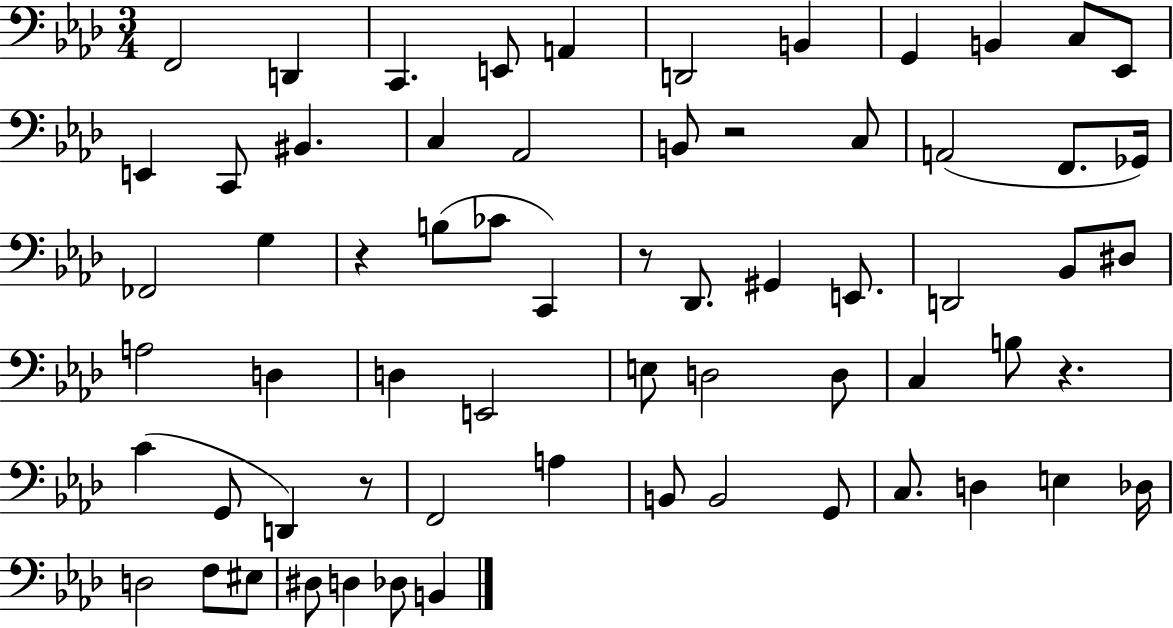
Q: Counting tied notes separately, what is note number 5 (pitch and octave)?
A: A2